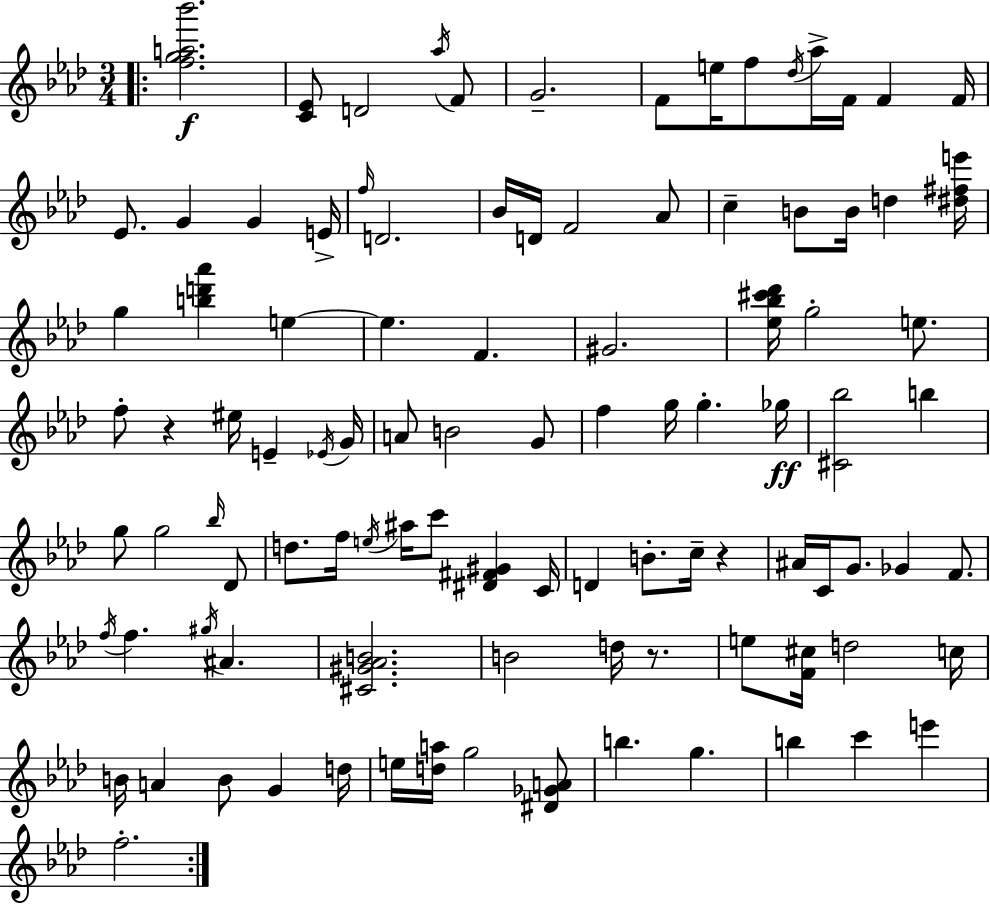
{
  \clef treble
  \numericTimeSignature
  \time 3/4
  \key aes \major
  \repeat volta 2 { \bar ".|:" <f'' g'' a'' bes'''>2.\f | <c' ees'>8 d'2 \acciaccatura { aes''16 } f'8 | g'2.-- | f'8 e''16 f''8 \acciaccatura { des''16 } aes''16-> f'16 f'4 f'16 | \break ees'8. g'4 g'4 e'16-> | \grace { f''16 } d'2. | bes'16 d'16 f'2 aes'8 | c''4-- b'8 b'16 d''4 <dis'' fis'' e'''>16 | \break g''4 <b'' d''' aes'''>4 e''4~ | e''4. f'4. | gis'2. | <ees'' bes'' cis''' des'''>16 g''2-. e''8. | \break f''8-. r4 eis''16 e'4-- \acciaccatura { ees'16 } g'16 | a'8 b'2 g'8 | f''4 g''16 g''4.-. ges''16\ff | <cis' bes''>2 b''4 | \break g''8 g''2 \grace { bes''16 } des'8 | d''8. f''16 \acciaccatura { e''16 } ais''16 c'''8 <dis' fis' gis'>4 c'16 | d'4 b'8.-. c''16-- r4 | ais'16 c'16 g'8. ges'4 f'8. | \break \acciaccatura { f''16 } f''4. \acciaccatura { gis''16 } ais'4. | <cis' gis' aes' b'>2. | b'2 d''16 r8. | e''8 <f' cis''>16 d''2 c''16 | \break b'16 a'4 b'8 g'4 d''16 | e''16 <d'' a''>16 g''2 <dis' ges' a'>8 | b''4. g''4. | b''4 c'''4 e'''4 | \break f''2.-. | }
}